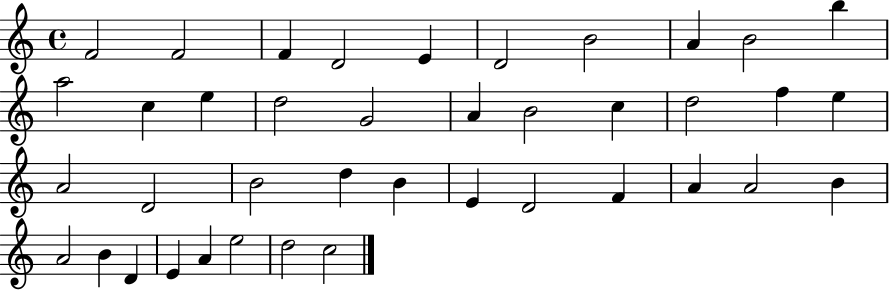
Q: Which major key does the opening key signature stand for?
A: C major